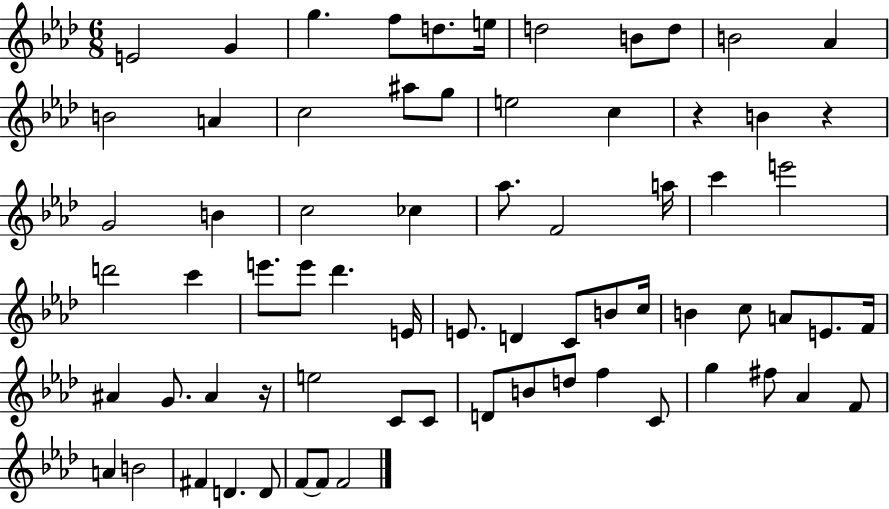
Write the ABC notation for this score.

X:1
T:
M:6/8
L:1/8
K:Ab
=E4 G2 | g3 f =d3/2 =e/2 | =d4 =B =d | =B4 A2 |
=B4 =A2 | c4 ^a g | =e4 c2 | z2 =B2 z2 |
G4 =B2 | c4 _c2 | a3/2 F4 =a/2 | c'2 =e'4 |
=d'4 c'2 | =e'3/2 =e' d'3 =E/2 | =E3/2 =D2 C =B c/2 | =B2 c =A =E3/2 F/2 |
^A2 G3/2 ^A2 z/2 | =e4 C C | =D =B =d f2 C | g2 ^f A2 =F |
=A2 =B4 | ^F2 =D3 =D | F- F F4 |]